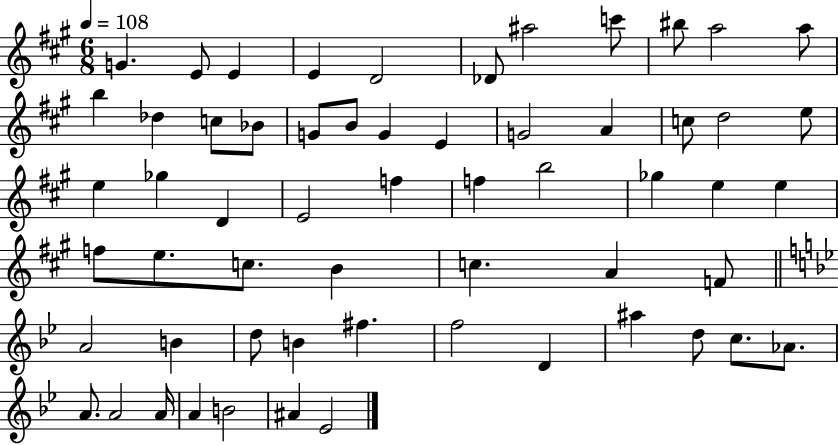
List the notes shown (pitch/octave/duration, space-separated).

G4/q. E4/e E4/q E4/q D4/h Db4/e A#5/h C6/e B#5/e A5/h A5/e B5/q Db5/q C5/e Bb4/e G4/e B4/e G4/q E4/q G4/h A4/q C5/e D5/h E5/e E5/q Gb5/q D4/q E4/h F5/q F5/q B5/h Gb5/q E5/q E5/q F5/e E5/e. C5/e. B4/q C5/q. A4/q F4/e A4/h B4/q D5/e B4/q F#5/q. F5/h D4/q A#5/q D5/e C5/e. Ab4/e. A4/e. A4/h A4/s A4/q B4/h A#4/q Eb4/h